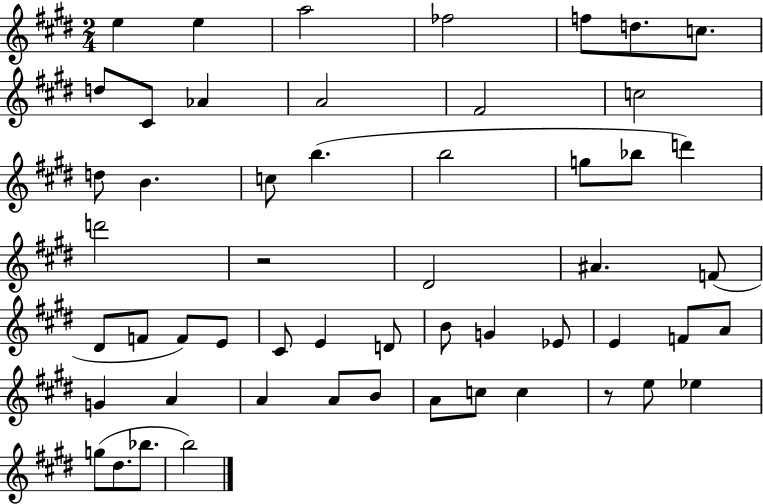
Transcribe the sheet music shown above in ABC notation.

X:1
T:
M:2/4
L:1/8
K:E
e2 e2 | a4 | _f4 | =f =d3/2 =c3/2 |
=d C _A2 | A4 | F4 | =c4 |
=d B3 | =c (b3 | b4 | =g _b =d'2) |
=d'4 | z4 | D4 | ^A3 (=F |
D =F =F) E | C E2 =D | B =G2 _E | E2 =F A |
=G2 A2 | A2 A B | A =c =c2 | z e _e2 |
(=g d3/2 _b3/2 | b4) |]